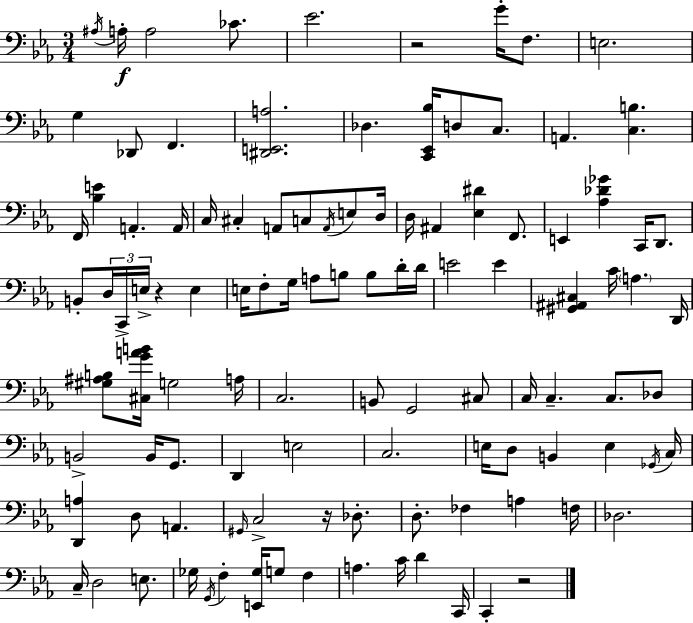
X:1
T:
M:3/4
L:1/8
K:Cm clef=bass
{/^A,/2} !f!.=A,/2 =A,4 _C3/2 | E6 | z4 .G/2 F,3/2 | =E,6 |
G,2 _D,, F,,3 | [^D,,=E,,=A,]6 | _D,3 [C,,E,,B,]/2 =D, C,3/2 | =A,,3 [C,=B,]3 |
F,,/2 [B,=E]2 .=A,,3 =A,,/2 | C,/2 .^C,2 =A,, =C, {/=A,,/2} =E, D,/2 | D,/2 ^A,,2 [E,^D]2 F,,3/2 | =E,,2 [A,_D_G]2 C,,/2 =D,,3/2 |
.=B,, (3D,/2 !accent!C,,/2 !accent!=E,/2 z2 =E,2 | =E,/2 .F, G,/2 =A, =B, =B, .D/2 D/2 | =E4 =E2 | [^G,,^A,,^C,]2 =C/2 =A,3 D,,/2 |
[^G,^A,=B,] [^C,=G=A=B]/2 =G,4 =A,/2 | C,6 | =B,, G,,4 ^C, | C,/2 !tenuto!C,3 C,3/2 _D, |
!accent!=B,,4 =B,,/2 G,,3/2 | D,,2 =E,4 | C,6 | =E,/2 D, =B,,2 =E,2 {/_G,,/2} C,/2 |
[D,,=A,]2 D, =A,,3 | {^G,,/2} !accent!C,4 z/2 ._D,3/2 | .D,3/2 _F,2 =A,2 =F,/2 | _D,6 |
!tenuto!C,/2 D,4 =E,3/2 | _G,/2 {/=G,,/2} .F,2 [=E,,_G,]/2 =G, F,2 | =A,3 C/2 D2 C,,/2 | .C,,2 z4 |]